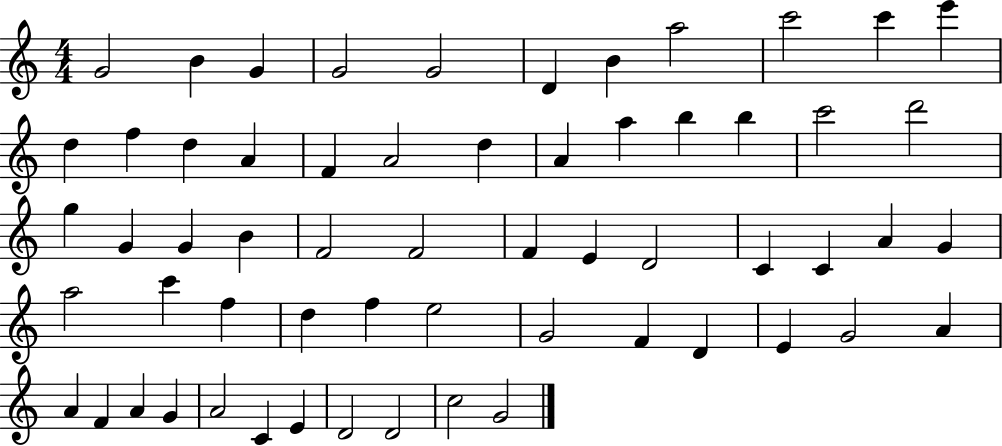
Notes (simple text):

G4/h B4/q G4/q G4/h G4/h D4/q B4/q A5/h C6/h C6/q E6/q D5/q F5/q D5/q A4/q F4/q A4/h D5/q A4/q A5/q B5/q B5/q C6/h D6/h G5/q G4/q G4/q B4/q F4/h F4/h F4/q E4/q D4/h C4/q C4/q A4/q G4/q A5/h C6/q F5/q D5/q F5/q E5/h G4/h F4/q D4/q E4/q G4/h A4/q A4/q F4/q A4/q G4/q A4/h C4/q E4/q D4/h D4/h C5/h G4/h